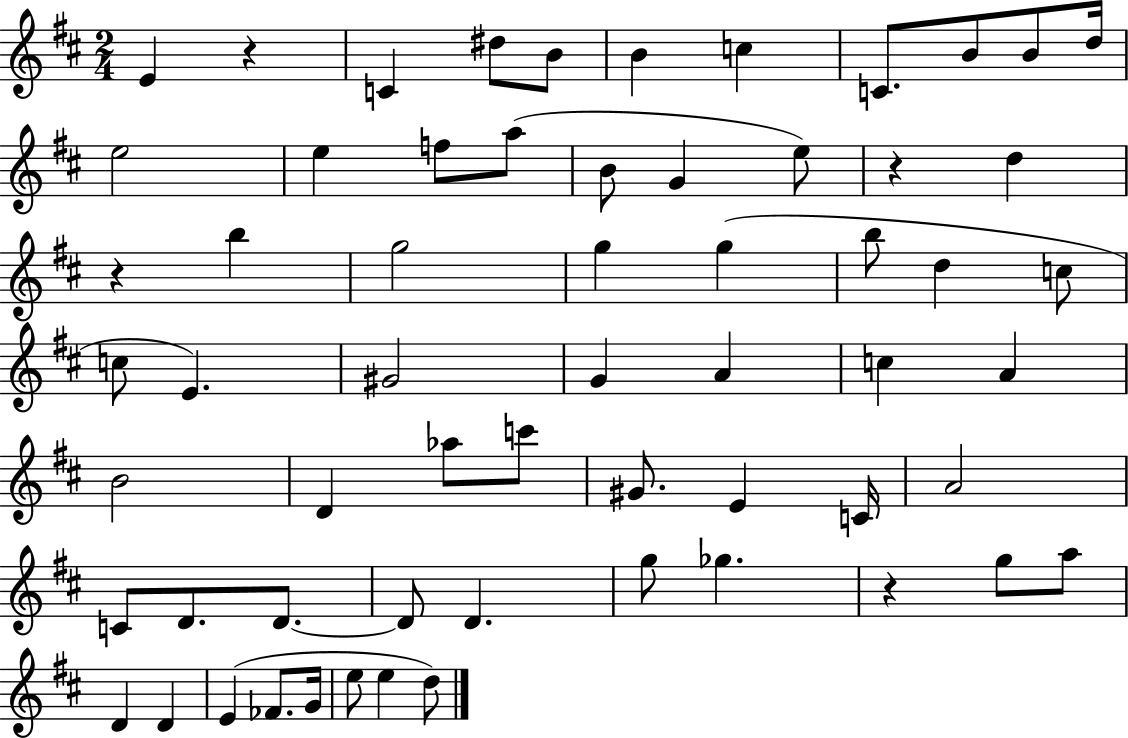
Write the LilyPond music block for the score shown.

{
  \clef treble
  \numericTimeSignature
  \time 2/4
  \key d \major
  e'4 r4 | c'4 dis''8 b'8 | b'4 c''4 | c'8. b'8 b'8 d''16 | \break e''2 | e''4 f''8 a''8( | b'8 g'4 e''8) | r4 d''4 | \break r4 b''4 | g''2 | g''4 g''4( | b''8 d''4 c''8 | \break c''8 e'4.) | gis'2 | g'4 a'4 | c''4 a'4 | \break b'2 | d'4 aes''8 c'''8 | gis'8. e'4 c'16 | a'2 | \break c'8 d'8. d'8.~ | d'8 d'4. | g''8 ges''4. | r4 g''8 a''8 | \break d'4 d'4 | e'4( fes'8. g'16 | e''8 e''4 d''8) | \bar "|."
}